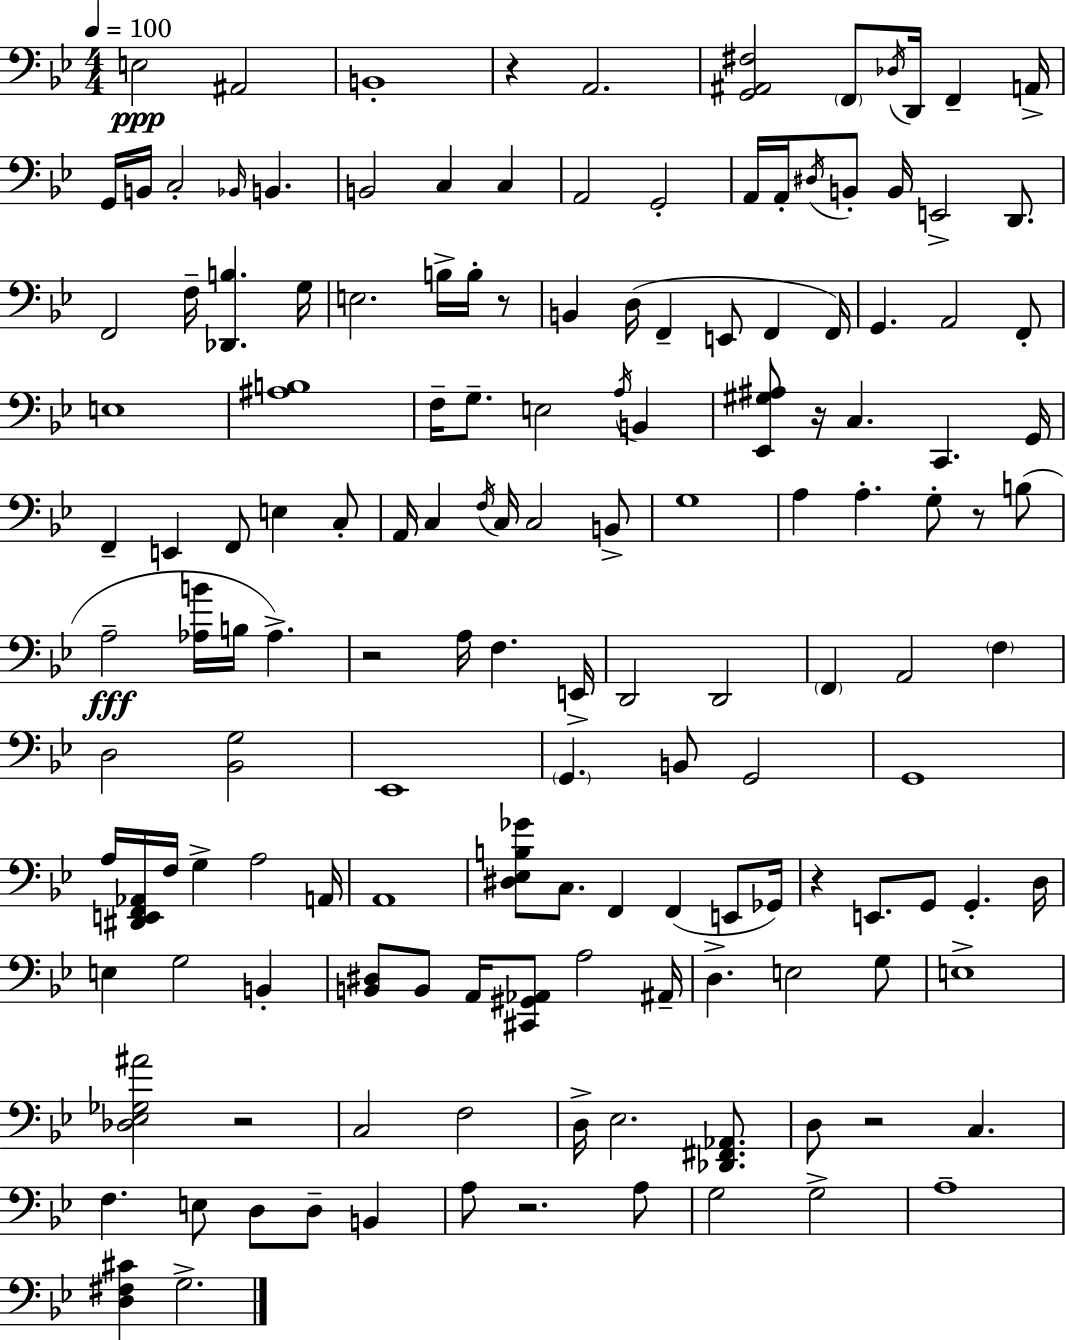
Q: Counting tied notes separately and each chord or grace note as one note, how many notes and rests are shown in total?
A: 148